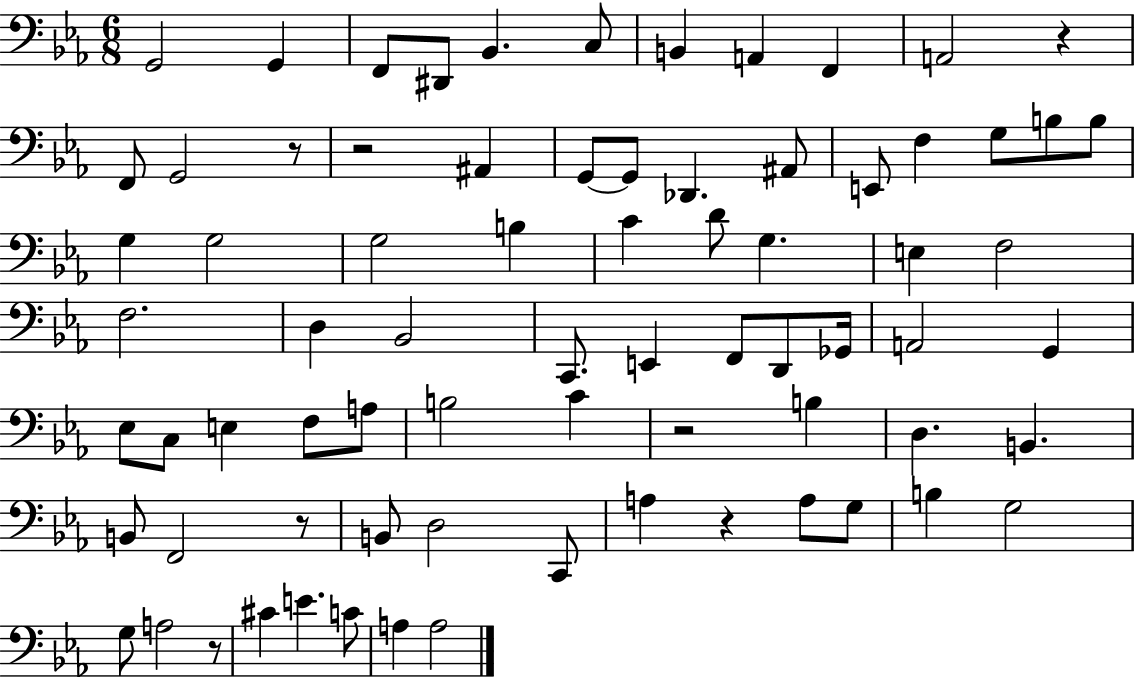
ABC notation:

X:1
T:
M:6/8
L:1/8
K:Eb clef=bass
G,,4 G,,2 | F,, ^D,, B,,3 C, | =B,,2 =A,,2 F,,2 | =A,,4 z2 |
F,, G,,4 z | z4 ^A,,2 | G,,- G,, _D,,3 ^A,, | =E,, F,2 G, =B, =B, |
G,2 G,4 | G,4 =B,2 | C2 D G,3 | =E,2 F,4 |
F,6 | D,2 B,,4 | C,,3/2 =E,,2 F,, D,, _G,,/2 | =A,,4 G,,2 |
E, C, =E,2 F, =A, | =B,4 C2 | z4 =B,2 | D,3 =B,,3 |
=B,, F,,4 z | =B,, D,4 C,, | =A,2 z2 =A, G, | =B,2 G,4 |
G, =A,4 z | ^C2 =E3 =C | =A,2 =A,4 |]